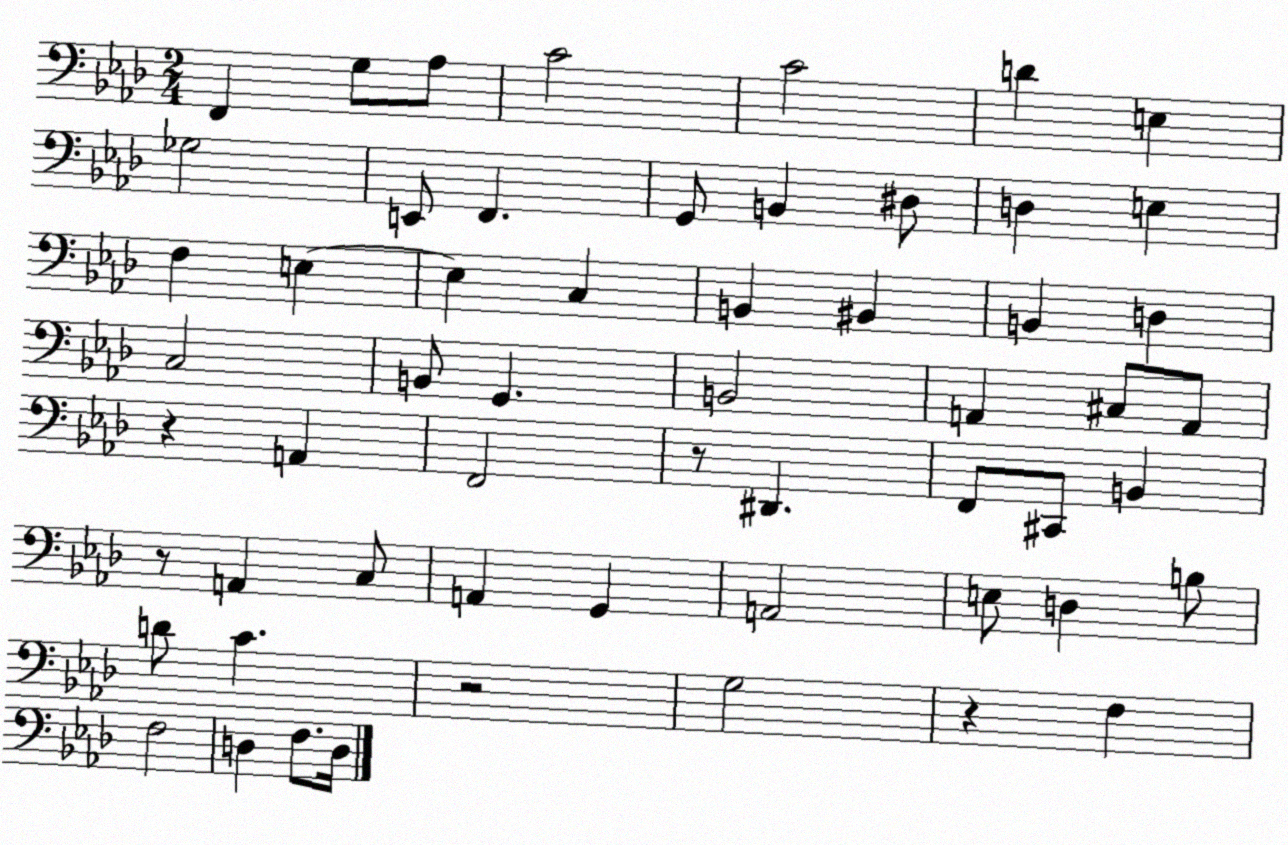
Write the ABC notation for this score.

X:1
T:
M:2/4
L:1/8
K:Ab clef=bass
F,,2 G, A, | C4 | C4 | =D2 =E,2 |
_G,4 | =E,, F,,3 | G,, =B,,2 ^D, | =D,2 =E,2 |
F,2 =E,2- | =E,2 C,2 | =B,,2 ^B,,2 | =B,,2 =D,2 |
C,4 | =B,, G,,3 | =B,,4 | =A,,2 ^C, =A,, |
z2 =A,,2 | F,,4 | z ^D,,3 | F,, ^C,, =B,,2 |
z =A,,2 C, | =A,,2 G,,2 | =A,,4 | =E, =D,2 =B, |
=D C3 | z4 | G,4 | z2 F,2 |
F,4 | =D,2 F,3/2 =D,/2 |]